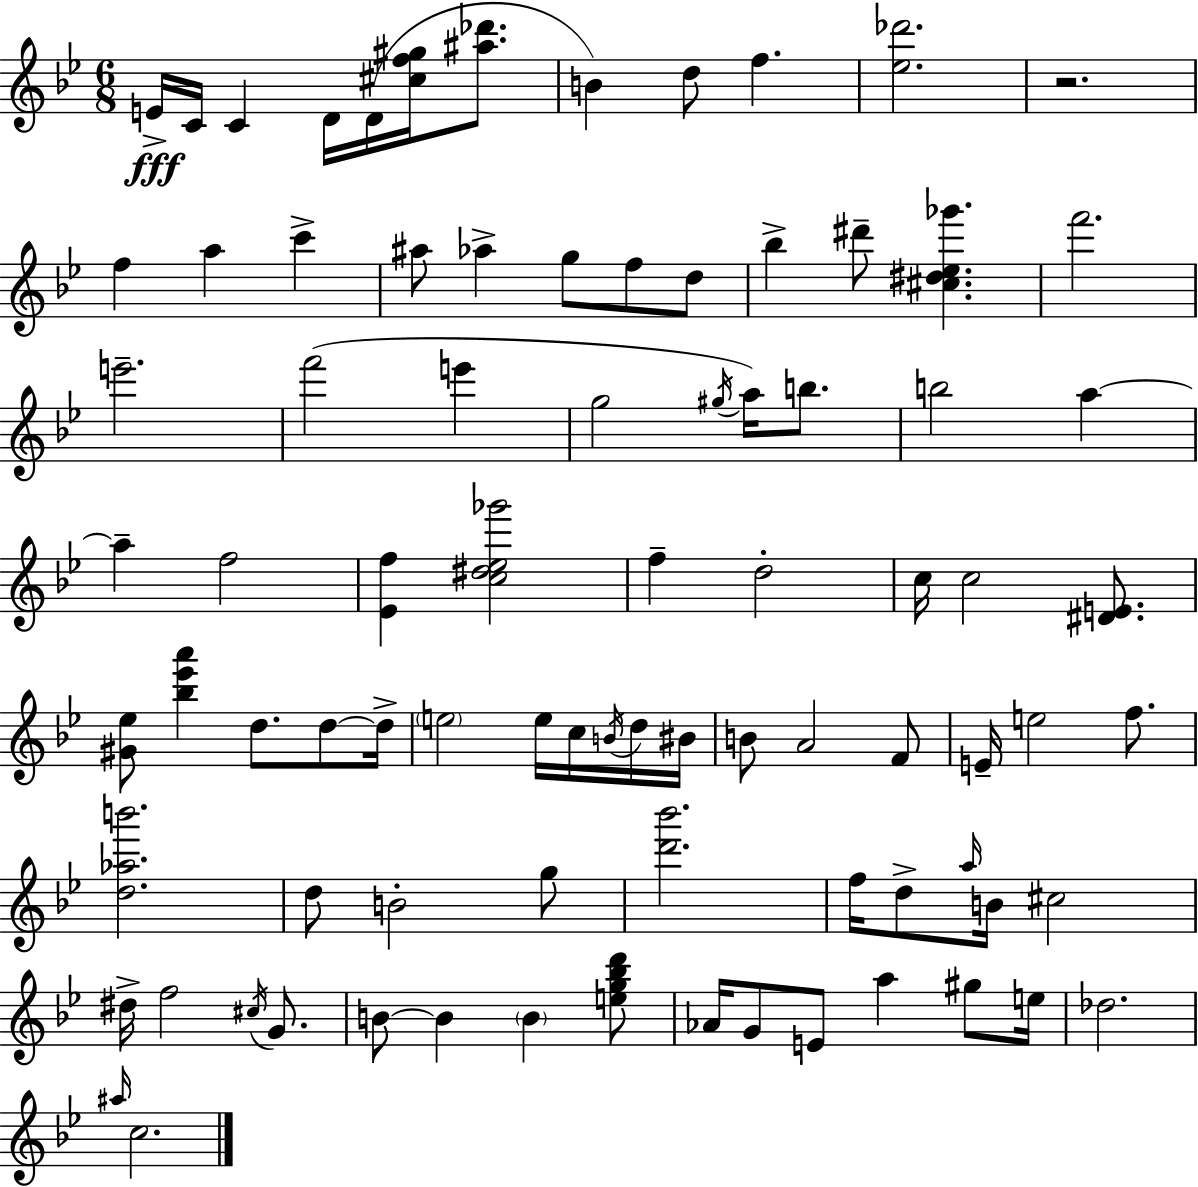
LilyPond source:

{
  \clef treble
  \numericTimeSignature
  \time 6/8
  \key bes \major
  e'16->\fff c'16 c'4 d'16 d'16( <cis'' f'' gis''>16 <ais'' des'''>8. | b'4) d''8 f''4. | <ees'' des'''>2. | r2. | \break f''4 a''4 c'''4-> | ais''8 aes''4-> g''8 f''8 d''8 | bes''4-> dis'''8-- <cis'' dis'' ees'' ges'''>4. | f'''2. | \break e'''2.-- | f'''2( e'''4 | g''2 \acciaccatura { gis''16 } a''16) b''8. | b''2 a''4~ | \break a''4-- f''2 | <ees' f''>4 <c'' dis'' ees'' ges'''>2 | f''4-- d''2-. | c''16 c''2 <dis' e'>8. | \break <gis' ees''>8 <bes'' ees''' a'''>4 d''8. d''8~ d''16-> | \parenthesize e''2 e''16 c''16 \acciaccatura { b'16 } d''16 bis'16 | b'8 a'2 f'8 | e'16-- e''2 f''8. | \break <d'' aes'' b'''>2. | d''8 b'2-. g''8 | <d''' bes'''>2. | f''16 d''8-> \grace { a''16 } b'16 cis''2 | \break dis''16-> f''2 \acciaccatura { cis''16 } g'8. | b'8~ b'4 \parenthesize b'4 <e'' g'' bes'' d'''>8 | aes'16 g'8 e'8 a''4 gis''8 e''16 | des''2. | \break \grace { ais''16 } c''2. | \bar "|."
}